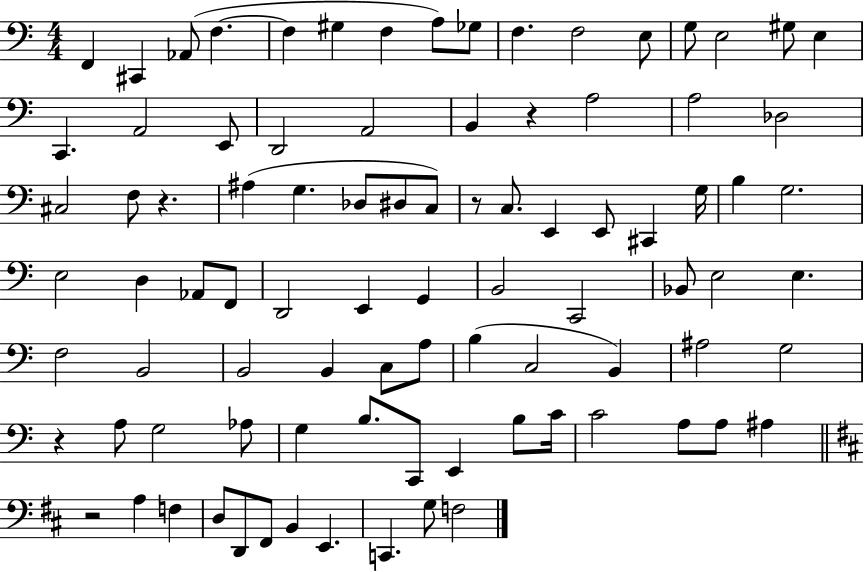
{
  \clef bass
  \numericTimeSignature
  \time 4/4
  \key c \major
  f,4 cis,4 aes,8( f4.~ | f4 gis4 f4 a8) ges8 | f4. f2 e8 | g8 e2 gis8 e4 | \break c,4. a,2 e,8 | d,2 a,2 | b,4 r4 a2 | a2 des2 | \break cis2 f8 r4. | ais4( g4. des8 dis8 c8) | r8 c8. e,4 e,8 cis,4 g16 | b4 g2. | \break e2 d4 aes,8 f,8 | d,2 e,4 g,4 | b,2 c,2 | bes,8 e2 e4. | \break f2 b,2 | b,2 b,4 c8 a8 | b4( c2 b,4) | ais2 g2 | \break r4 a8 g2 aes8 | g4 b8. c,8 e,4 b8 c'16 | c'2 a8 a8 ais4 | \bar "||" \break \key b \minor r2 a4 f4 | d8 d,8 fis,8 b,4 e,4. | c,4. g8 f2 | \bar "|."
}